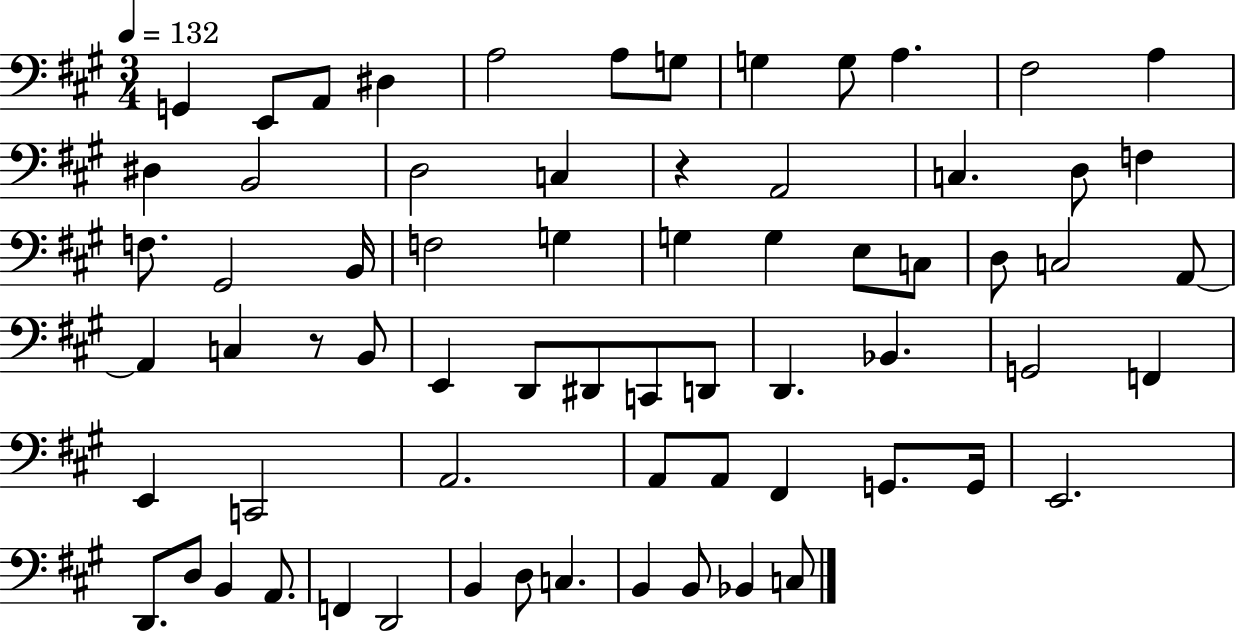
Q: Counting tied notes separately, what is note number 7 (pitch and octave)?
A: G3